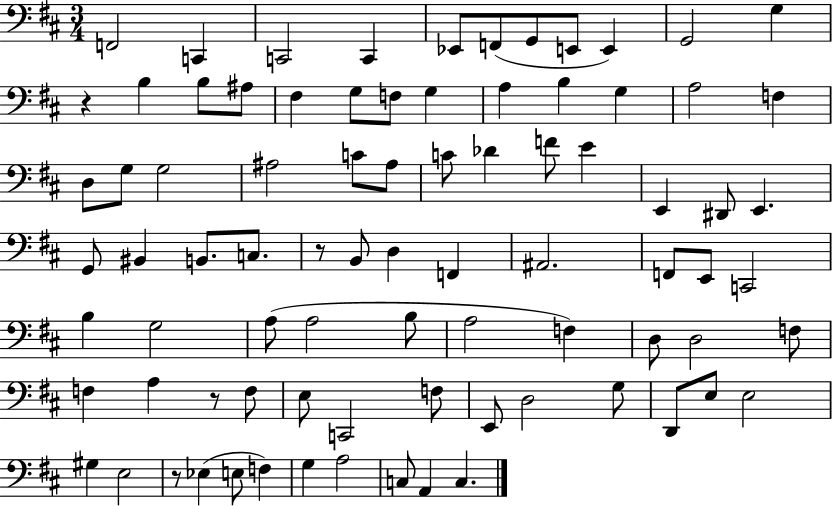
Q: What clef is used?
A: bass